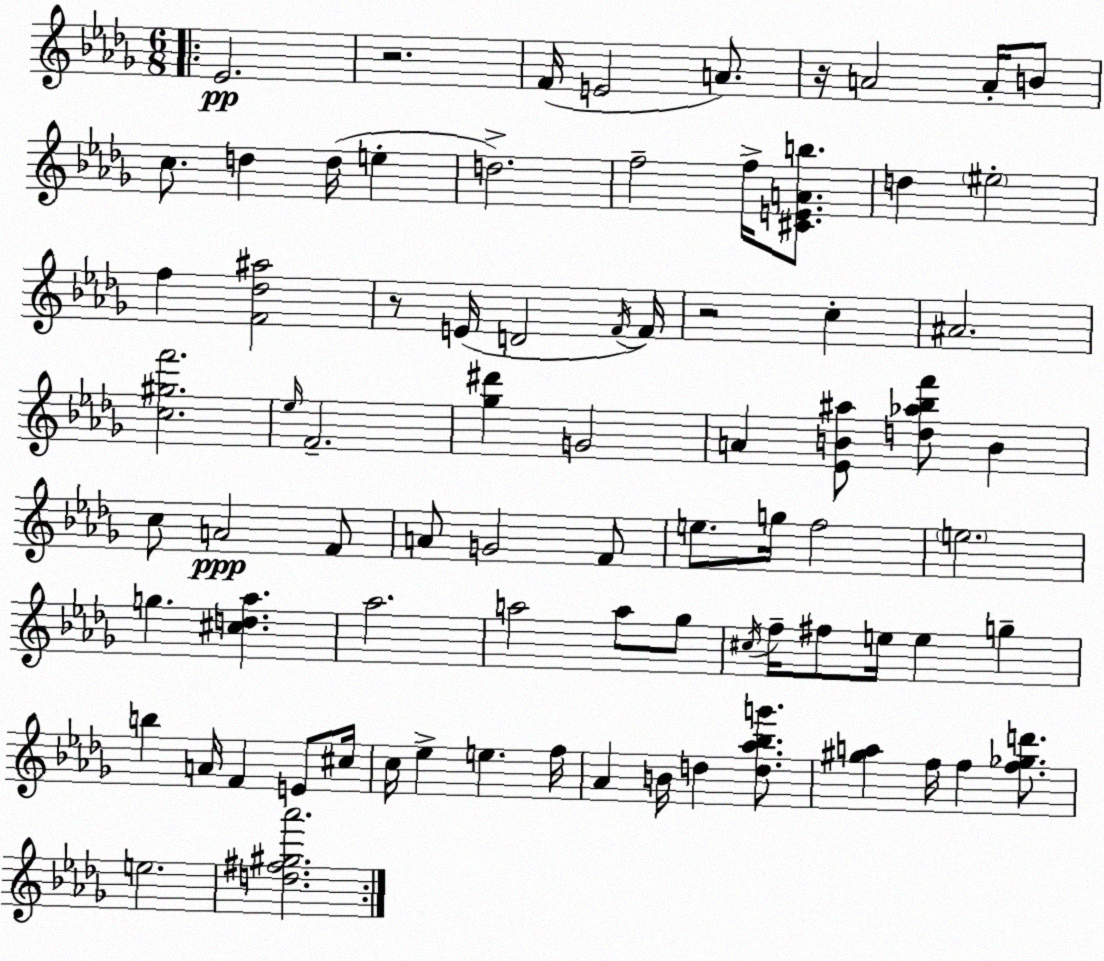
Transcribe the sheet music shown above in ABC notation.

X:1
T:
M:6/8
L:1/8
K:Bbm
|: !pp!E6 | z6 | (F/2 =E4 =A3/2) | z/2 =A4 .=A/2 =B |
c3/2 =d2 (=d/2 .=e2 | !accent!=d6) | !tenuto!f4 !accent!f/2 [^C=E=A=b]3/2 | =d2 .^e4 |
f2 [Fd^a]4 | z (=E/2 =D4 {/F/2} F/2) | z4 .c2 | ^A6 |
[c^gf']6 | {e/2} !tenuto!F6 | [g^d']2 =G4 | =A2 [E=B^a] [=d_a_bf'] =B2 |
c !ppp!=A4 F | =A =G4 F | =e3/2 =g/2 f4 | =e6 |
=g3 [^c=da]3 | a6 | =a4 =a g | {/^c/2} !tenuto!f/2 ^f =e/2 =e2 !tenuto!=g2 |
=b2 =A/2 F2 =E ^c/2 | c/2 !accent!e2 =e3 f/2 | A2 =B/2 =d2 [=da_b=g']3/2 | [^g=a]2 f/2 f2 [f_g=d']3/2 |
=e6 | [=d^f^ga']6 :|